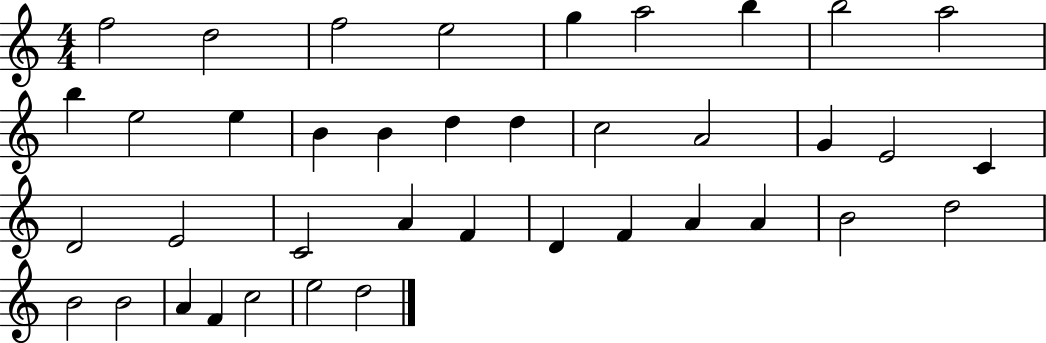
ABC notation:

X:1
T:
M:4/4
L:1/8
K:C
f4 d4 | f4 e4 | g2 a4 b2 | b4 a4 |
b2 e4 e2 | B2 B2 d2 d2 | c4 A4 | G2 E4 C2 |
D4 E4 | C4 A2 F2 | D2 F2 A2 A2 | B4 d4 |
B4 B4 | A2 F2 c4 | e4 d4 |]